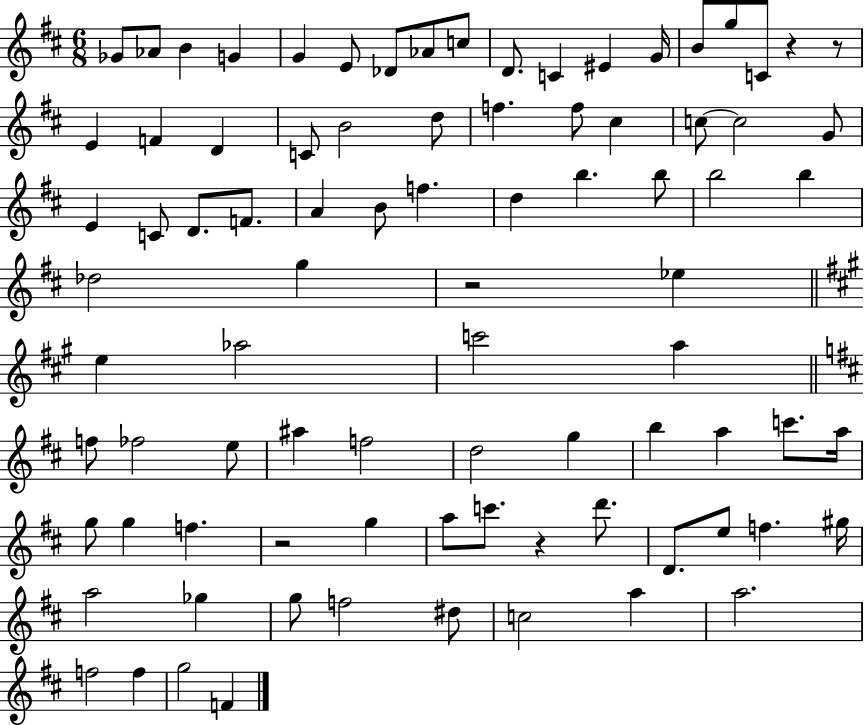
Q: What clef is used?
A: treble